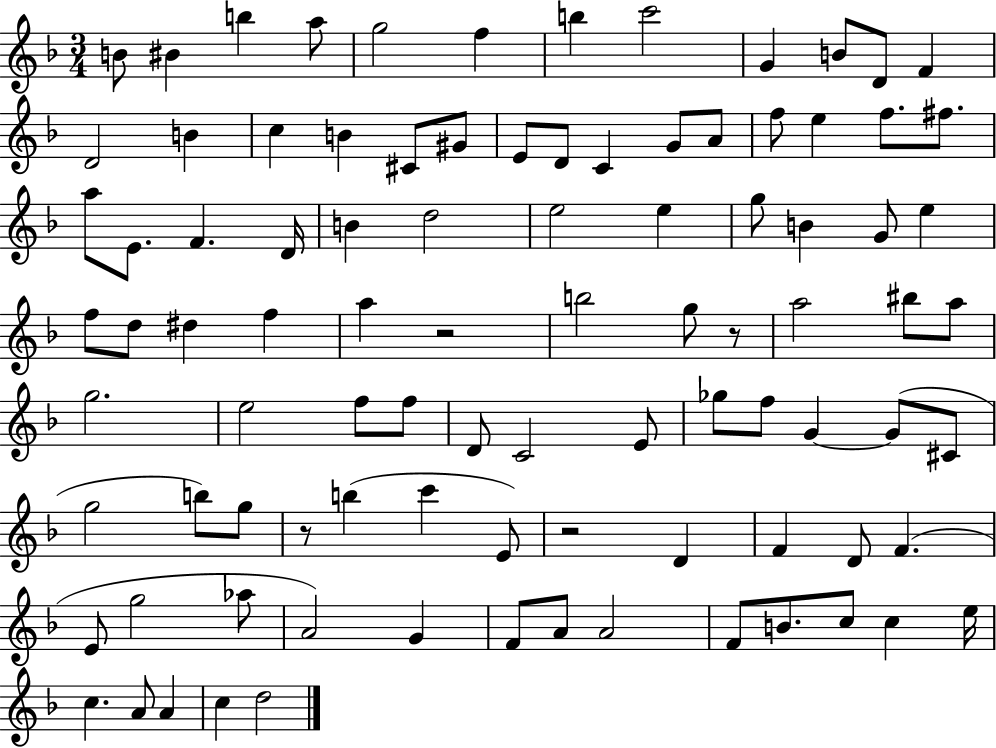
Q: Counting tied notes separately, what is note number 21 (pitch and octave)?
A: C4